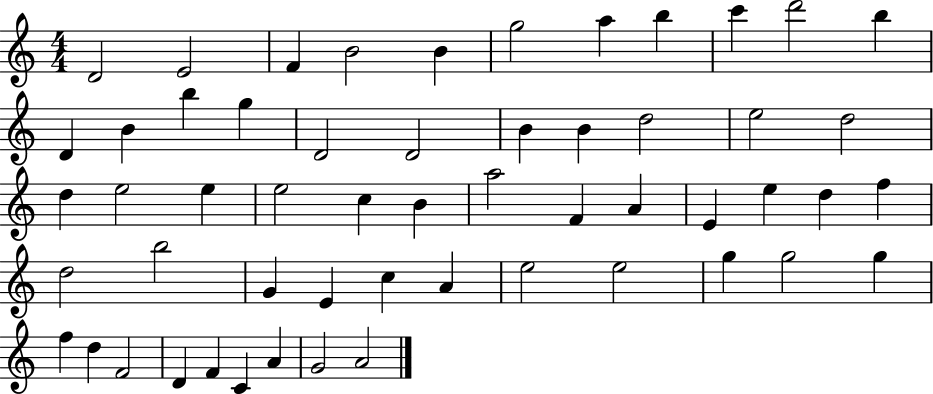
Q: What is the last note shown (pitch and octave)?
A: A4